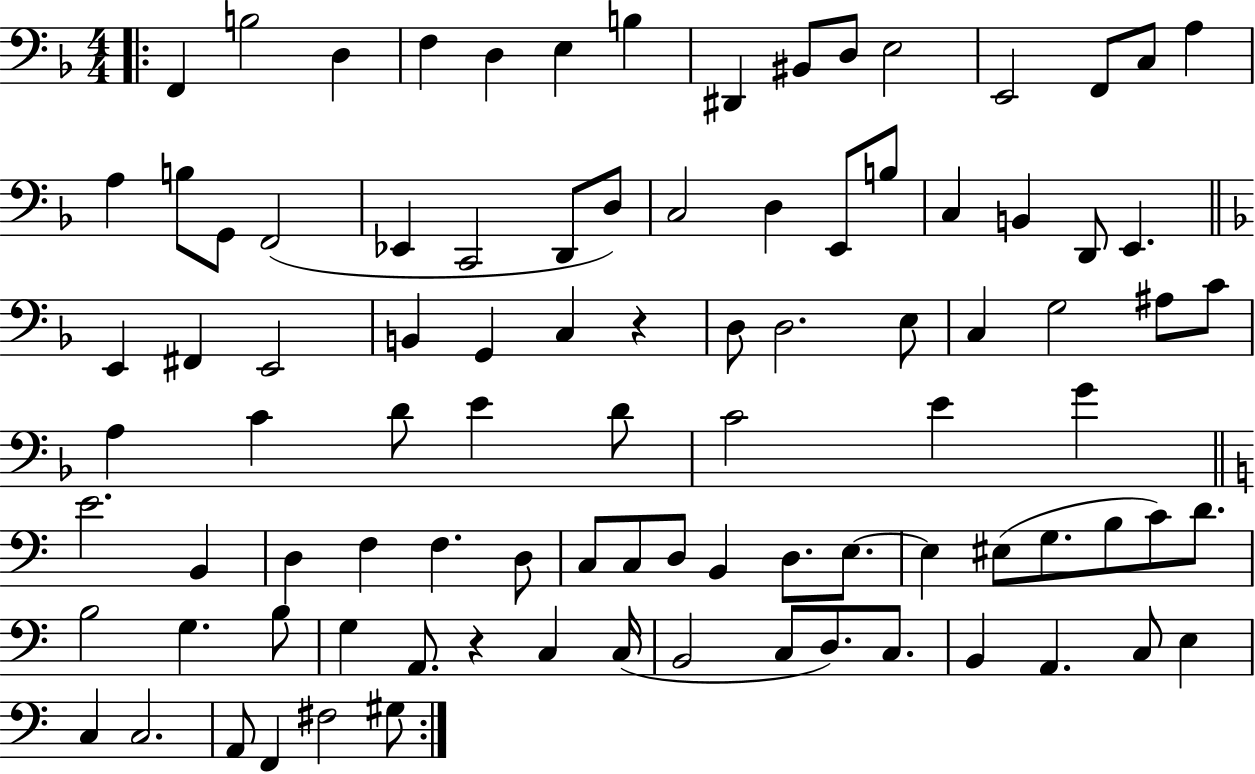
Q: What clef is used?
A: bass